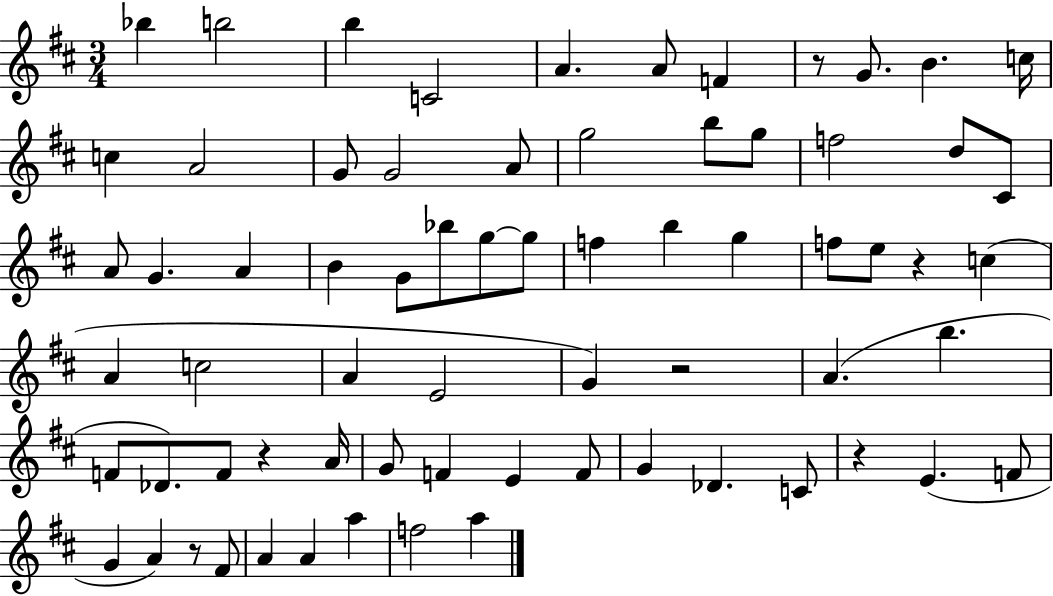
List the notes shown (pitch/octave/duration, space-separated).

Bb5/q B5/h B5/q C4/h A4/q. A4/e F4/q R/e G4/e. B4/q. C5/s C5/q A4/h G4/e G4/h A4/e G5/h B5/e G5/e F5/h D5/e C#4/e A4/e G4/q. A4/q B4/q G4/e Bb5/e G5/e G5/e F5/q B5/q G5/q F5/e E5/e R/q C5/q A4/q C5/h A4/q E4/h G4/q R/h A4/q. B5/q. F4/e Db4/e. F4/e R/q A4/s G4/e F4/q E4/q F4/e G4/q Db4/q. C4/e R/q E4/q. F4/e G4/q A4/q R/e F#4/e A4/q A4/q A5/q F5/h A5/q